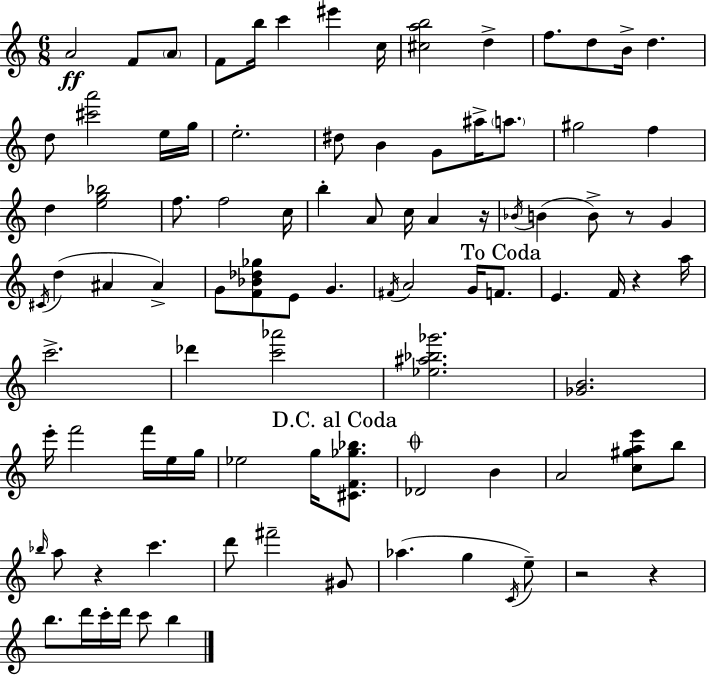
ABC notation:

X:1
T:
M:6/8
L:1/8
K:C
!ff!A4 F A | F b/2 c'2 ^e'2 c/2 | [^cab]4 !accent!d2 | f3/2 d !accent!B/2 d3 |
d [^c'a']4 e/2 g/2 | .e6 | ^d B2 G !accent!^a/2 =a3/2 | ^g4 f2 |
d2 [eg_b]4 | f3/2 f4 c/2 | .b2 A c/2 A2 z/2 | {/_B/2} (=B2 !accent!=B) z G2 |
{/^C/2} (d2 ^A2 !accent!^A2) | G [F_B_d_g] E =G3 | {/^F/2} A4 G/2 =F3/2 "^To Coda"| E3 F/2 z2 a/2 |
!accent!c'6 | _d'2 [c'_a']4 | [_e^a_b_g']6 | [_GB]6 |
.e'/2 f'4 f'/2 e/2 g/2 | _e4 g/2 [^CF_g_b]3/2 "^D.C. al Coda"| !coda!_D4 B2 | A4 [c^gae'] b |
{_b/2} a z2 c'3 | d' !tenuto!^f'4 ^G | (_a3 g2 {/C/2} !tenuto!e) | z4 z2 |
b3/2 d'/2 .c'/2 d'/2 c' b2 |]